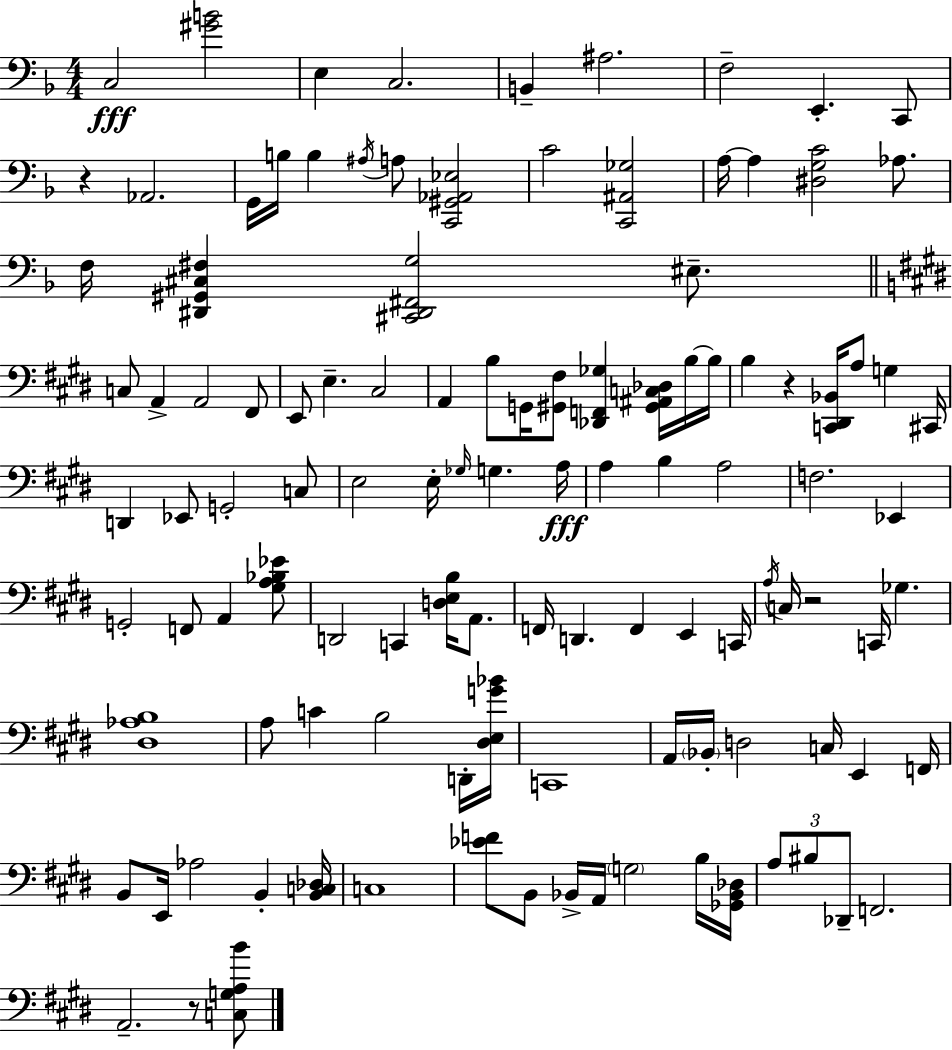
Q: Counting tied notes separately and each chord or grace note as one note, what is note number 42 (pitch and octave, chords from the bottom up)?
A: B3